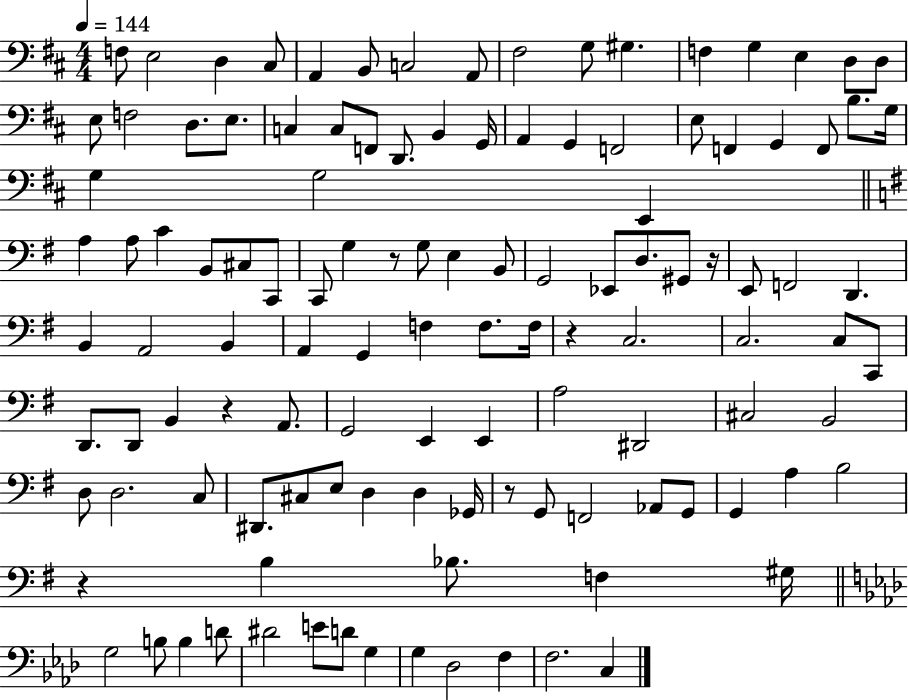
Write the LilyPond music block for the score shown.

{
  \clef bass
  \numericTimeSignature
  \time 4/4
  \key d \major
  \tempo 4 = 144
  f8 e2 d4 cis8 | a,4 b,8 c2 a,8 | fis2 g8 gis4. | f4 g4 e4 d8 d8 | \break e8 f2 d8. e8. | c4 c8 f,8 d,8. b,4 g,16 | a,4 g,4 f,2 | e8 f,4 g,4 f,8 b8. g16 | \break g4 g2 e,4 | \bar "||" \break \key g \major a4 a8 c'4 b,8 cis8 c,8 | c,8 g4 r8 g8 e4 b,8 | g,2 ees,8 d8. gis,8 r16 | e,8 f,2 d,4. | \break b,4 a,2 b,4 | a,4 g,4 f4 f8. f16 | r4 c2. | c2. c8 c,8 | \break d,8. d,8 b,4 r4 a,8. | g,2 e,4 e,4 | a2 dis,2 | cis2 b,2 | \break d8 d2. c8 | dis,8. cis8 e8 d4 d4 ges,16 | r8 g,8 f,2 aes,8 g,8 | g,4 a4 b2 | \break r4 b4 bes8. f4 gis16 | \bar "||" \break \key aes \major g2 b8 b4 d'8 | dis'2 e'8 d'8 g4 | g4 des2 f4 | f2. c4 | \break \bar "|."
}